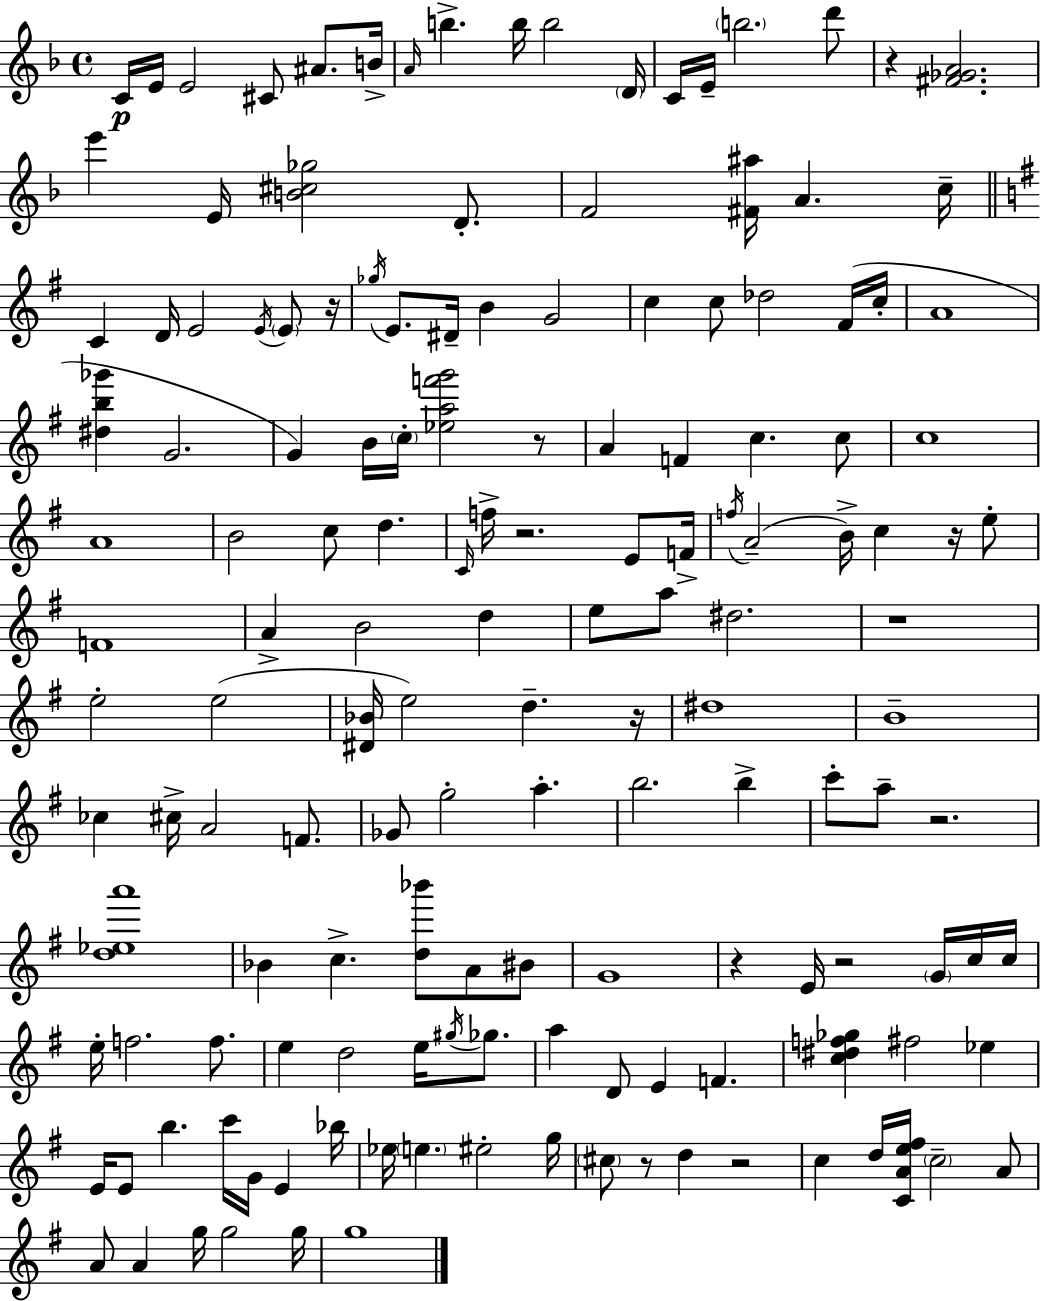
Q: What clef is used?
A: treble